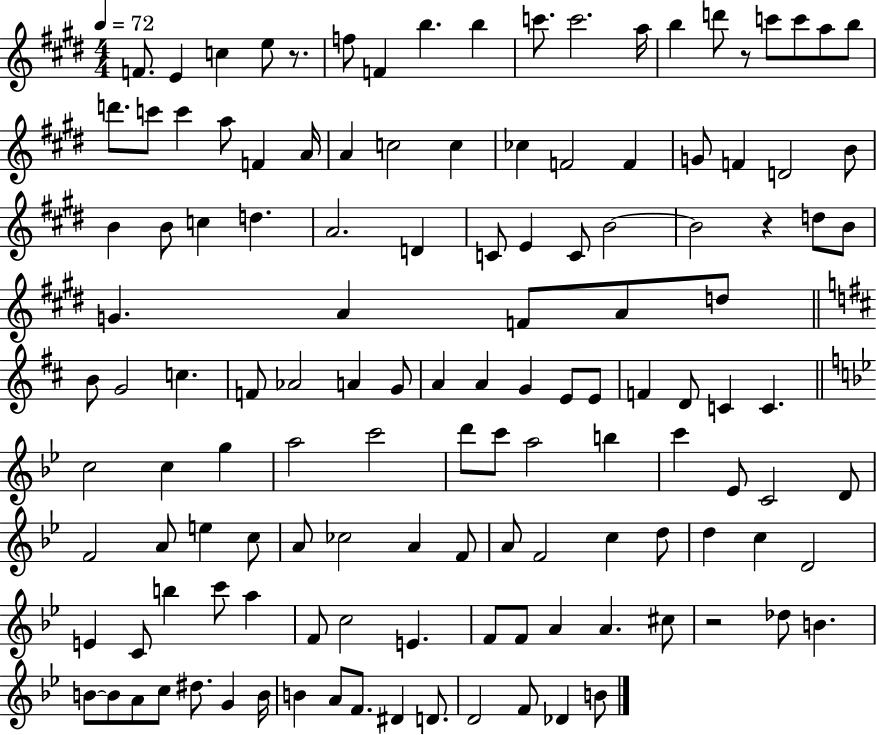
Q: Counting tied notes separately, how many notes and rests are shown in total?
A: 130